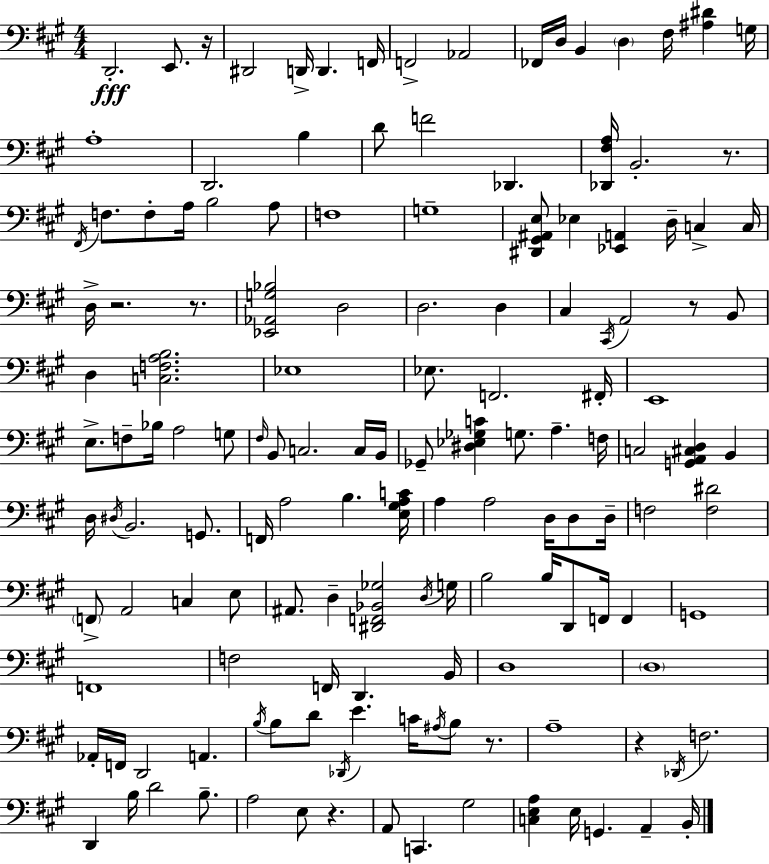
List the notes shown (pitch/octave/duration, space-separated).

D2/h. E2/e. R/s D#2/h D2/s D2/q. F2/s F2/h Ab2/h Fb2/s D3/s B2/q D3/q F#3/s [A#3,D#4]/q G3/s A3/w D2/h. B3/q D4/e F4/h Db2/q. [Db2,F#3,A3]/s B2/h. R/e. {F#2/s} F3/e. F3/e A3/s B3/h A3/e F3/w G3/w [D#2,G#2,A#2,E3]/e Eb3/q [Eb2,A2]/q D3/s C3/q C3/s D3/s R/h. R/e. [Eb2,Ab2,G3,Bb3]/h D3/h D3/h. D3/q C#3/q {C#2/s} A2/h R/e B2/e D3/q [C3,F3,A3,B3]/h. Eb3/w Eb3/e. F2/h. F#2/s E2/w E3/e. F3/e Bb3/s A3/h G3/e {F#3/s} B2/e C3/h. C3/s B2/s Gb2/e [D#3,Eb3,Gb3,C4]/q G3/e. A3/q. F3/s C3/h [G2,A2,C#3,D3]/q B2/q D3/s {D#3/s} B2/h. G2/e. F2/s A3/h B3/q. [E3,G#3,A3,C4]/s A3/q A3/h D3/s D3/e D3/s F3/h [F3,D#4]/h F2/e A2/h C3/q E3/e A#2/e. D3/q [D#2,F2,Bb2,Gb3]/h {D3/s} G3/s B3/h B3/s D2/e F2/s F2/q G2/w F2/w F3/h F2/s D2/q. B2/s D3/w D3/w Ab2/s F2/s D2/h A2/q. {B3/s} B3/e D4/e {Db2/s} E4/q. C4/s {A#3/s} B3/e R/e. A3/w R/q {Db2/s} F3/h. D2/q B3/s D4/h B3/e. A3/h E3/e R/q. A2/e C2/q. G#3/h [C3,E3,A3]/q E3/s G2/q. A2/q B2/s